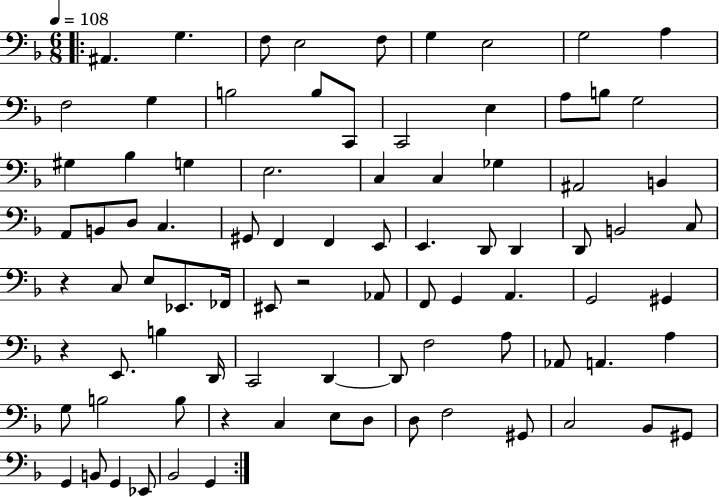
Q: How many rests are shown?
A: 4